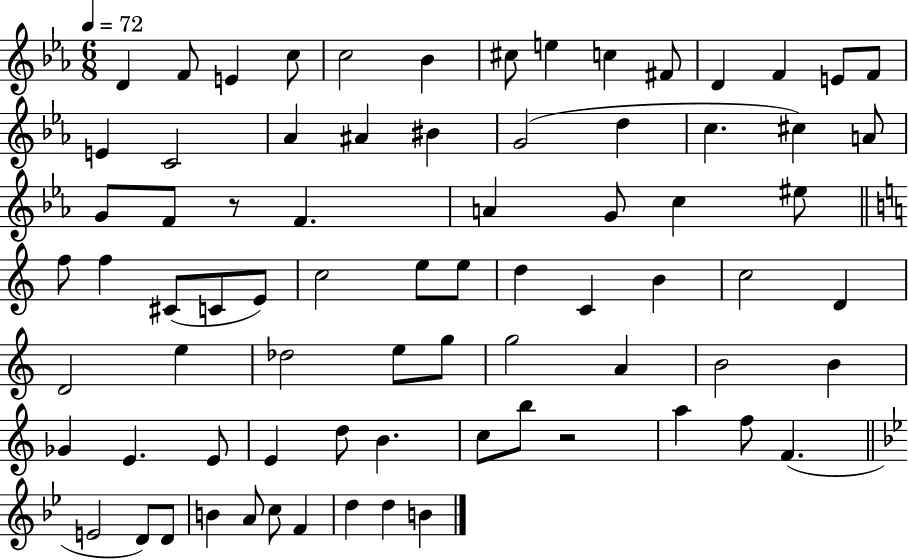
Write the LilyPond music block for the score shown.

{
  \clef treble
  \numericTimeSignature
  \time 6/8
  \key ees \major
  \tempo 4 = 72
  d'4 f'8 e'4 c''8 | c''2 bes'4 | cis''8 e''4 c''4 fis'8 | d'4 f'4 e'8 f'8 | \break e'4 c'2 | aes'4 ais'4 bis'4 | g'2( d''4 | c''4. cis''4) a'8 | \break g'8 f'8 r8 f'4. | a'4 g'8 c''4 eis''8 | \bar "||" \break \key c \major f''8 f''4 cis'8( c'8 e'8) | c''2 e''8 e''8 | d''4 c'4 b'4 | c''2 d'4 | \break d'2 e''4 | des''2 e''8 g''8 | g''2 a'4 | b'2 b'4 | \break ges'4 e'4. e'8 | e'4 d''8 b'4. | c''8 b''8 r2 | a''4 f''8 f'4.( | \break \bar "||" \break \key g \minor e'2 d'8) d'8 | b'4 a'8 c''8 f'4 | d''4 d''4 b'4 | \bar "|."
}